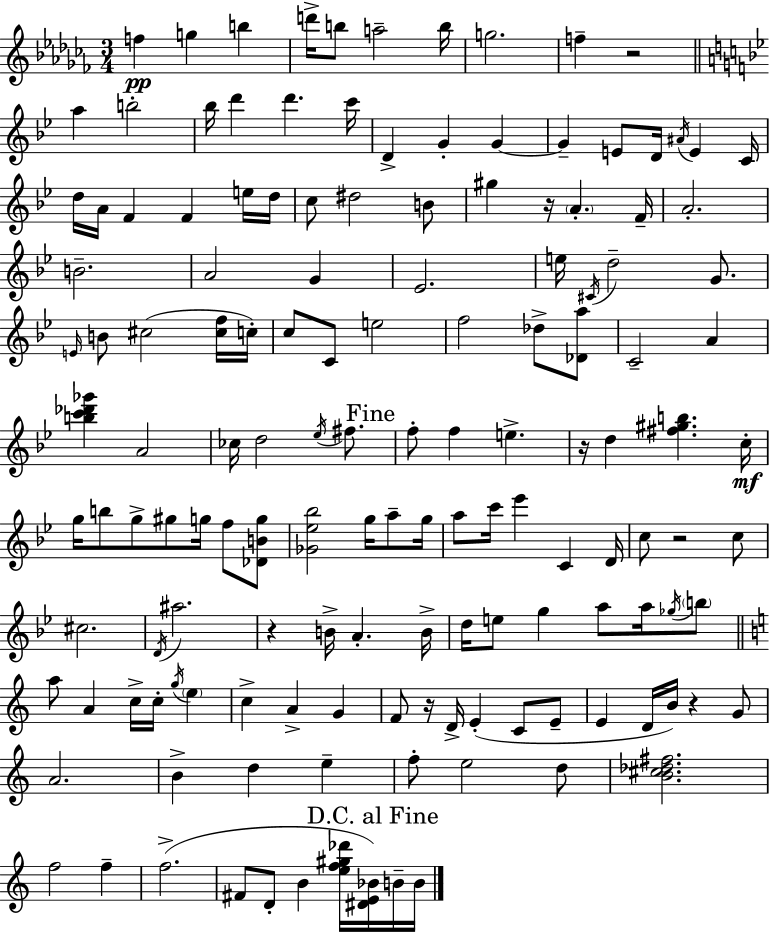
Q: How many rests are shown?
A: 7